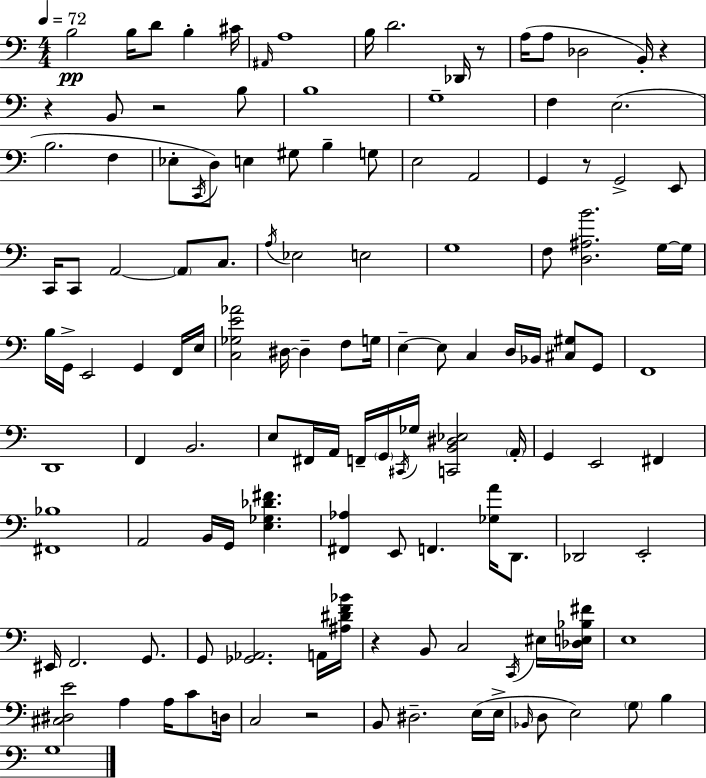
B3/h B3/s D4/e B3/q C#4/s {A#2/s} A3/w B3/s D4/h. Db2/s R/e A3/s A3/e Db3/h B2/s R/q R/q B2/e R/h B3/e B3/w G3/w F3/q E3/h. B3/h. F3/q Eb3/e {C2/s} D3/e E3/q G#3/e B3/q G3/e E3/h A2/h G2/q R/e G2/h E2/e C2/s C2/e A2/h A2/e C3/e. {A3/s} Eb3/h E3/h G3/w F3/e [D3,A#3,B4]/h. G3/s G3/s B3/s G2/s E2/h G2/q F2/s E3/s [C3,Gb3,E4,Ab4]/h D#3/s D#3/q F3/e G3/s E3/q E3/e C3/q D3/s Bb2/s [C#3,G#3]/e G2/e F2/w D2/w F2/q B2/h. E3/e F#2/s A2/s F2/s G2/s {C#2/s} Gb3/s [C2,B2,D#3,Eb3]/h A2/s G2/q E2/h F#2/q [F#2,Bb3]/w A2/h B2/s G2/s [E3,Gb3,Db4,F#4]/q. [F#2,Ab3]/q E2/e F2/q. [Gb3,A4]/s D2/e. Db2/h E2/h E#2/s F2/h. G2/e. G2/e [Gb2,Ab2]/h. A2/s [A#3,D#4,F4,Bb4]/s R/q B2/e C3/h {C2/s} E#3/s [Db3,E3,Bb3,F#4]/s E3/w [C#3,D#3,E4]/h A3/q A3/s C4/e D3/s C3/h R/h B2/e D#3/h. E3/s E3/s {Bb2/s} D3/e E3/h G3/e B3/q G3/w